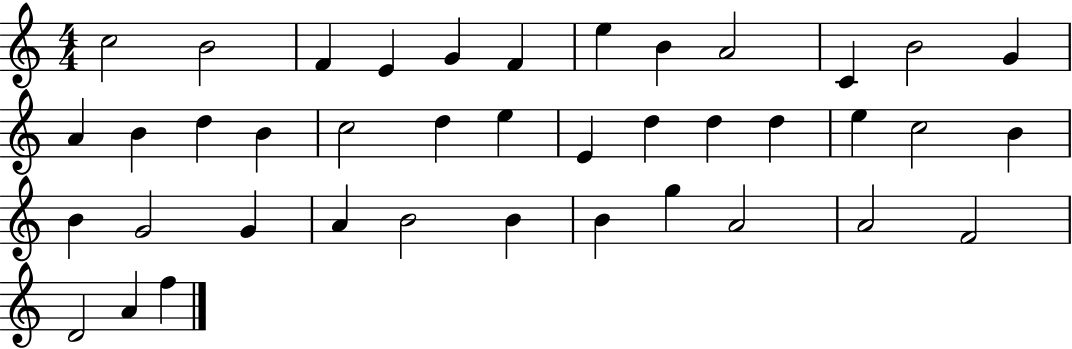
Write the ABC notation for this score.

X:1
T:
M:4/4
L:1/8
K:C
c4 B4 | F2 E2 G2 F2 | e2 B2 A4 | C2 B4 G2 |
A2 B2 d2 B2 | c4 d2 e2 | E2 d2 d2 d2 | e2 c4 B2 |
B2 G4 G2 | A2 B4 B2 | B2 g2 A4 | A4 F4 |
D4 A2 f2 |]